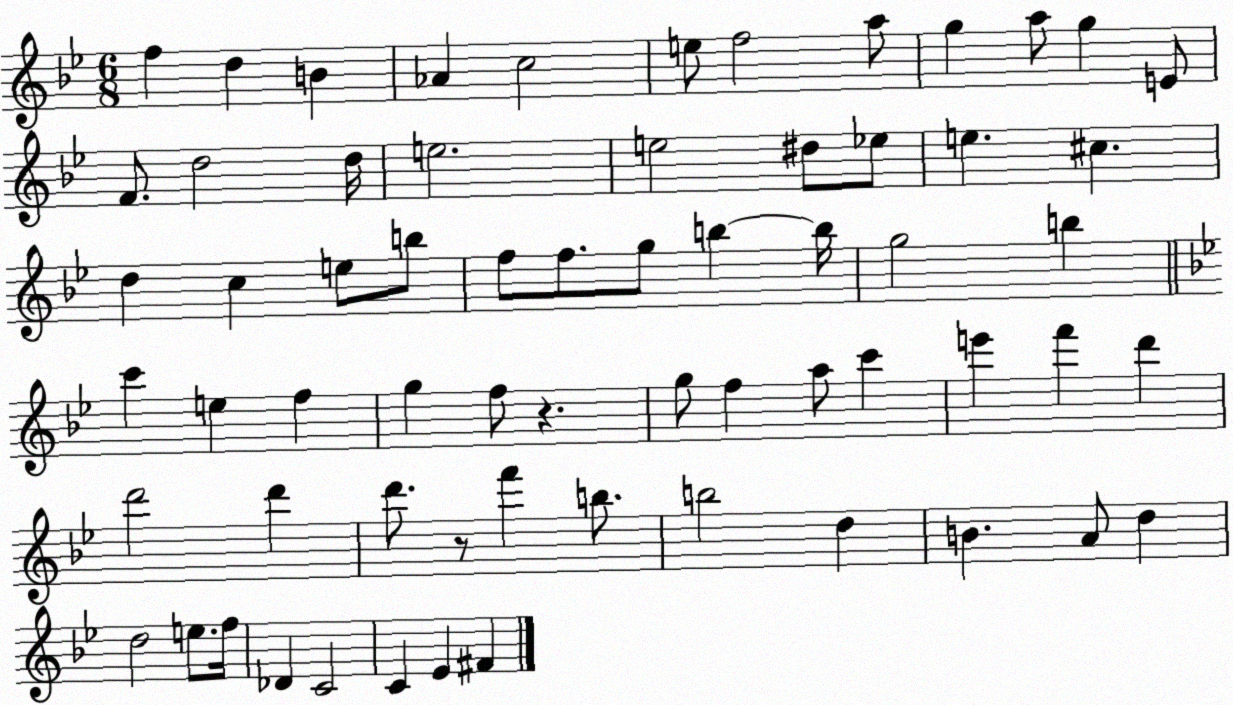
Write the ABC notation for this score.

X:1
T:
M:6/8
L:1/8
K:Bb
f2 d2 =B2 | _A2 c4 | =e f4 a | g2 a g2 =E |
F3/2 d4 d/2 | =e6 | =e4 ^d _e | =e3 ^c3 |
d2 c2 =e =b | f f3/2 g =b2- =b/2 | g4 =b2 ||
K:Gm
c'2 =e2 f2 | g2 f z3 | g f2 a c'2 | =e'2 f'2 d'2 |
d'4 d'2 | d'3/2 z f'2 =b3/2 | =b4 d2 | =B3 A d2 |
d4 =e3/2 f/2 | _D2 C4 | C2 E2 ^F2 |]